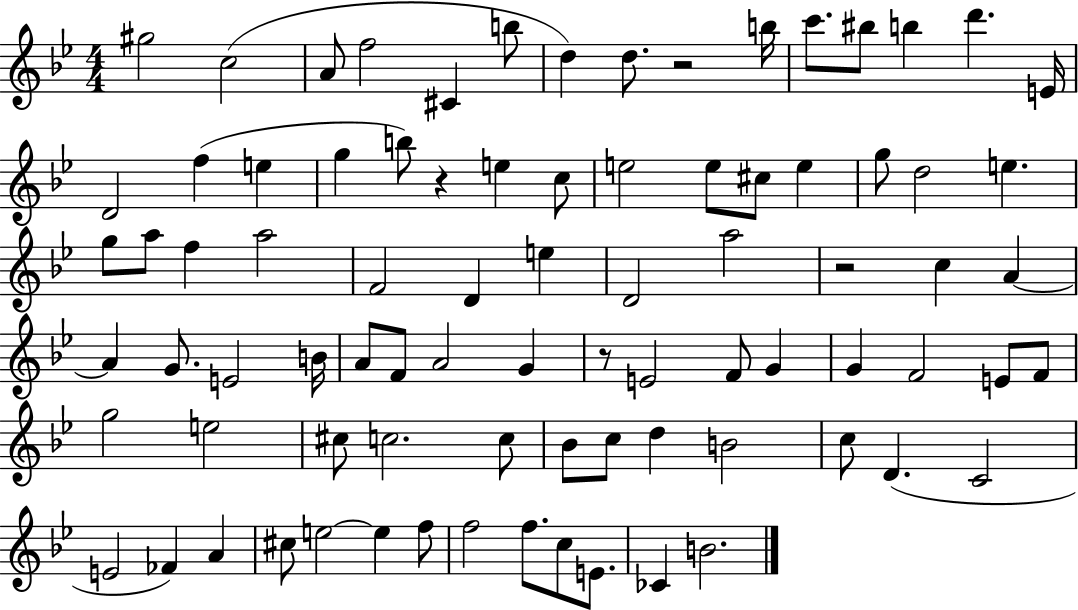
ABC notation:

X:1
T:
M:4/4
L:1/8
K:Bb
^g4 (c4 | A f4 ^C2 =b | d2) d3/2 z4 =b/2 | c'3/2 ^b =b2 d'3 =E/2 |
D4 (f2 =e2 | g2 =b) z2 =e2 c | =e4 =e ^c =e2 | g d4 =e3 |
g a f2 a4 | F4 D2 =e2 | D4 a4 | z4 c2 A2- |
A2 G3/2 =E4 =B/2 | A F A4 G2 | z =E4 F G2 | G2 F4 =E F |
g4 =e4 | ^c =c6 =c | B c d2 =B4 | c (D3 C4 |
=E4 _F2) A2 | ^c =e4- =e2 f | f4 f3/2 c =E3/2 | _C2 =B6 |]